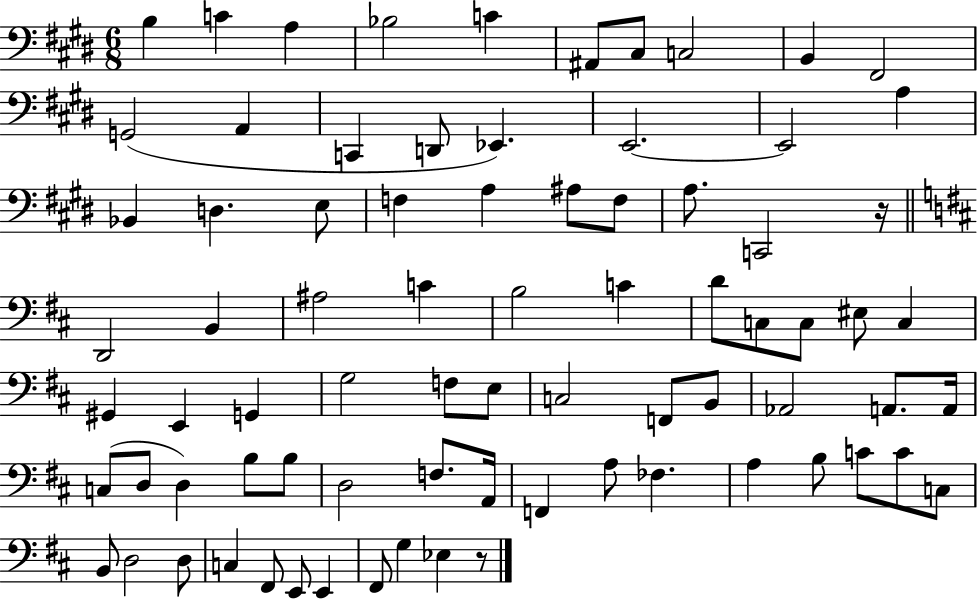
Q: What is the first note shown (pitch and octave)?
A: B3